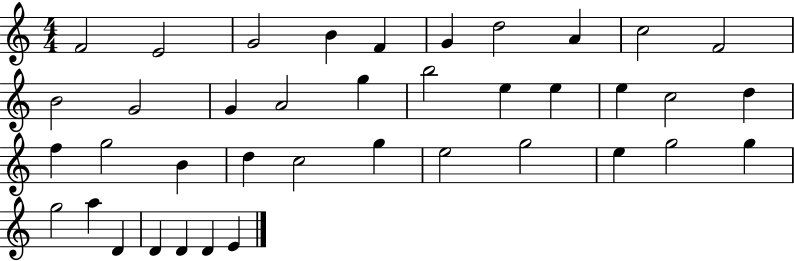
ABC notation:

X:1
T:
M:4/4
L:1/8
K:C
F4 E4 | G4 B2 F2 | G2 d4 A2 | c4 F4 |
B4 G4 | G2 A4 g2 | b4 e2 e2 | e2 c4 d2 |
f2 g4 B2 | d2 c4 g2 | e4 g4 | e2 g4 g2 |
g4 a2 D2 | D2 D2 D2 E2 |]